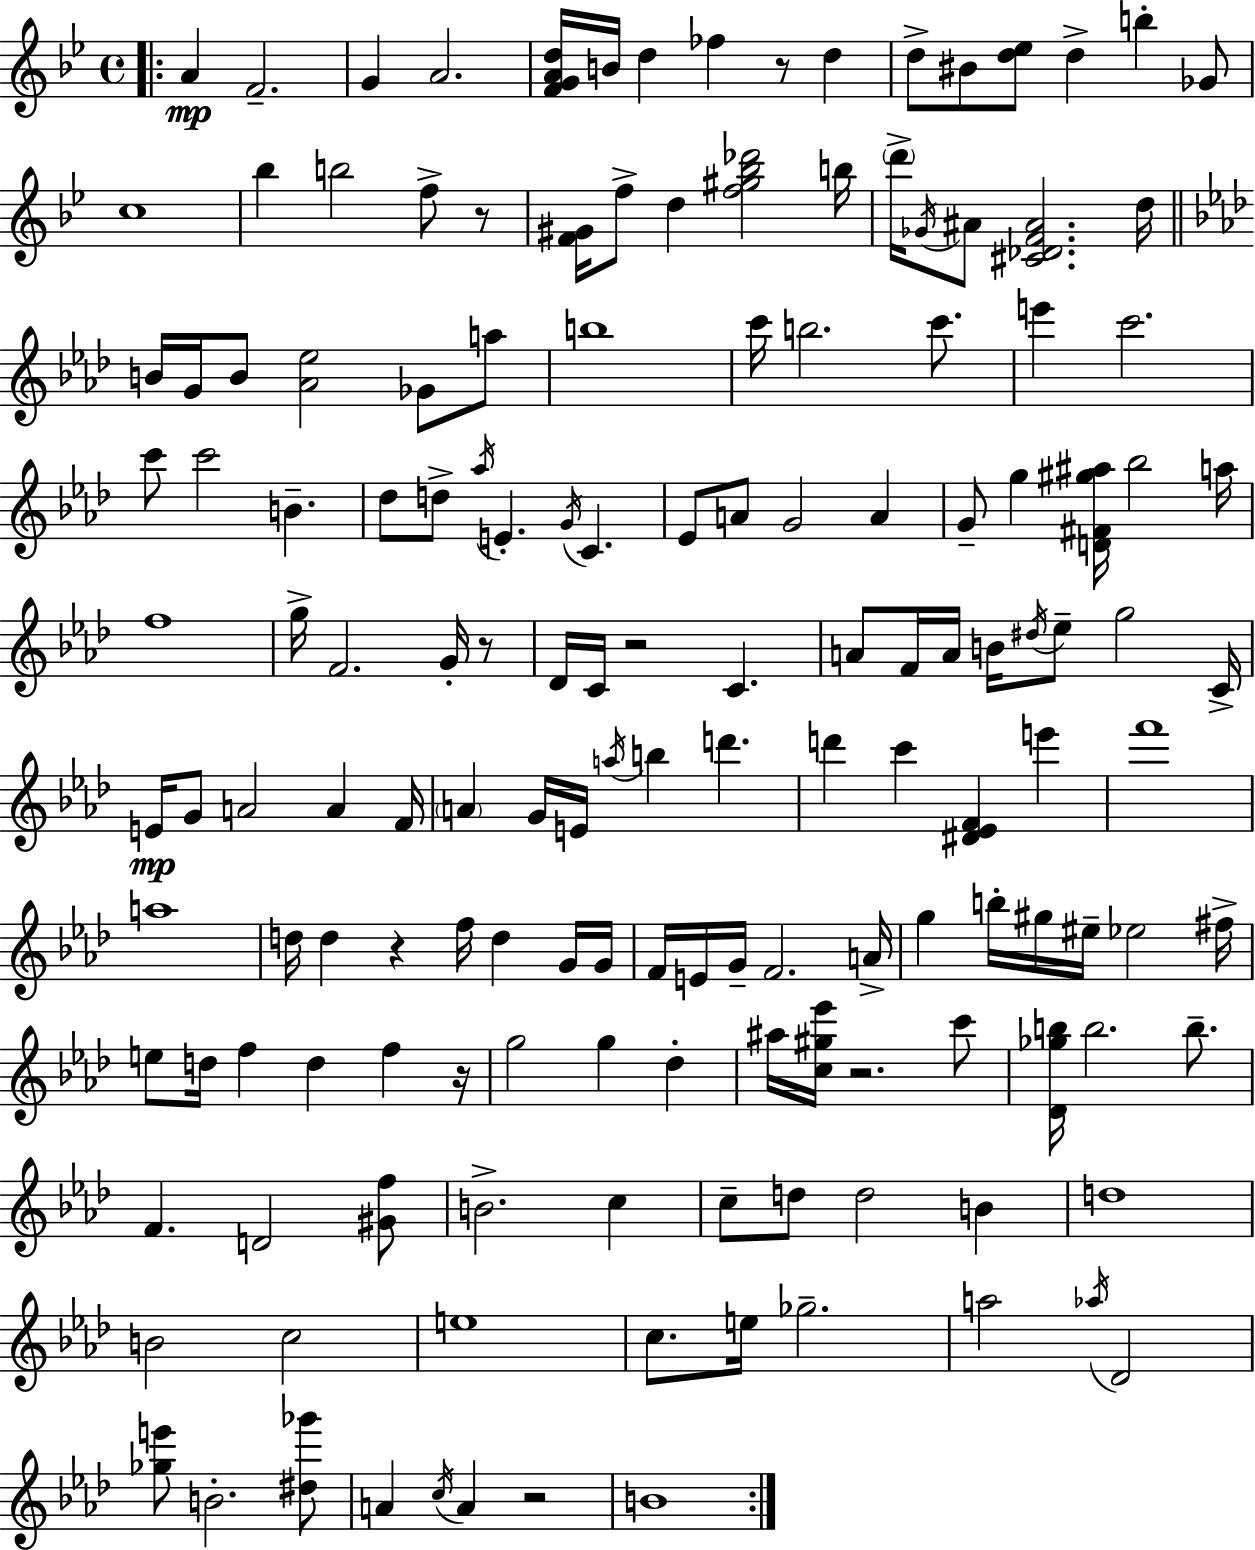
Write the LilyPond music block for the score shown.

{
  \clef treble
  \time 4/4
  \defaultTimeSignature
  \key g \minor
  \repeat volta 2 { \bar ".|:" a'4\mp f'2.-- | g'4 a'2. | <f' g' a' d''>16 b'16 d''4 fes''4 r8 d''4 | d''8-> bis'8 <d'' ees''>8 d''4-> b''4-. ges'8 | \break c''1 | bes''4 b''2 f''8-> r8 | <f' gis'>16 f''8-> d''4 <f'' gis'' bes'' des'''>2 b''16 | \parenthesize d'''16-> \acciaccatura { ges'16 } ais'8 <cis' des' f' ais'>2. d''16 | \break \bar "||" \break \key aes \major b'16 g'16 b'8 <aes' ees''>2 ges'8 a''8 | b''1 | c'''16 b''2. c'''8. | e'''4 c'''2. | \break c'''8 c'''2 b'4.-- | des''8 d''8-> \acciaccatura { aes''16 } e'4.-. \acciaccatura { g'16 } c'4. | ees'8 a'8 g'2 a'4 | g'8-- g''4 <d' fis' gis'' ais''>16 bes''2 a''16 | \break f''1 | g''16-> f'2. g'16-. r8 | des'16 c'16 r2 c'4. | a'8 f'16 a'16 b'16 \acciaccatura { dis''16 } ees''8-- g''2 c'16-> | \break e'16\mp g'8 a'2 a'4 f'16 | \parenthesize a'4 g'16 e'16 \acciaccatura { a''16 } b''4 d'''4. | d'''4 c'''4 <dis' ees' f'>4 e'''4 | f'''1 | \break a''1 | d''16 d''4 r4 f''16 d''4 g'16 g'16 | f'16 e'16 g'16-- f'2. a'16-> | g''4 b''16-. gis''16 eis''16-- ees''2 fis''16-> | \break e''8 d''16 f''4 d''4 f''4 r16 | g''2 g''4 des''4-. | ais''16 <c'' gis'' ees'''>16 r2. c'''8 | <des' ges'' b''>16 b''2. b''8.-- | \break f'4. d'2 <gis' f''>8 | b'2.-> c''4 | c''8-- d''8 d''2 b'4 | d''1 | \break b'2 c''2 | e''1 | c''8. e''16 ges''2.-- | a''2 \acciaccatura { aes''16 } des'2 | \break <ges'' e'''>8 b'2.-. <dis'' ges'''>8 | a'4 \acciaccatura { c''16 } a'4 r2 | b'1 | }
}